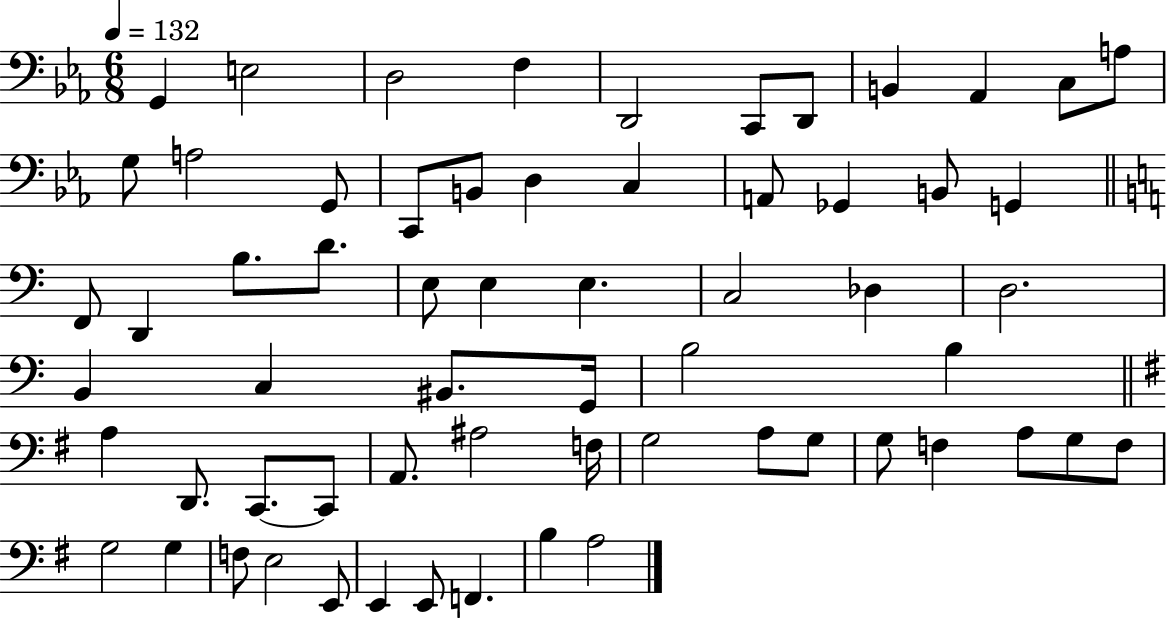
G2/q E3/h D3/h F3/q D2/h C2/e D2/e B2/q Ab2/q C3/e A3/e G3/e A3/h G2/e C2/e B2/e D3/q C3/q A2/e Gb2/q B2/e G2/q F2/e D2/q B3/e. D4/e. E3/e E3/q E3/q. C3/h Db3/q D3/h. B2/q C3/q B#2/e. G2/s B3/h B3/q A3/q D2/e. C2/e. C2/e A2/e. A#3/h F3/s G3/h A3/e G3/e G3/e F3/q A3/e G3/e F3/e G3/h G3/q F3/e E3/h E2/e E2/q E2/e F2/q. B3/q A3/h